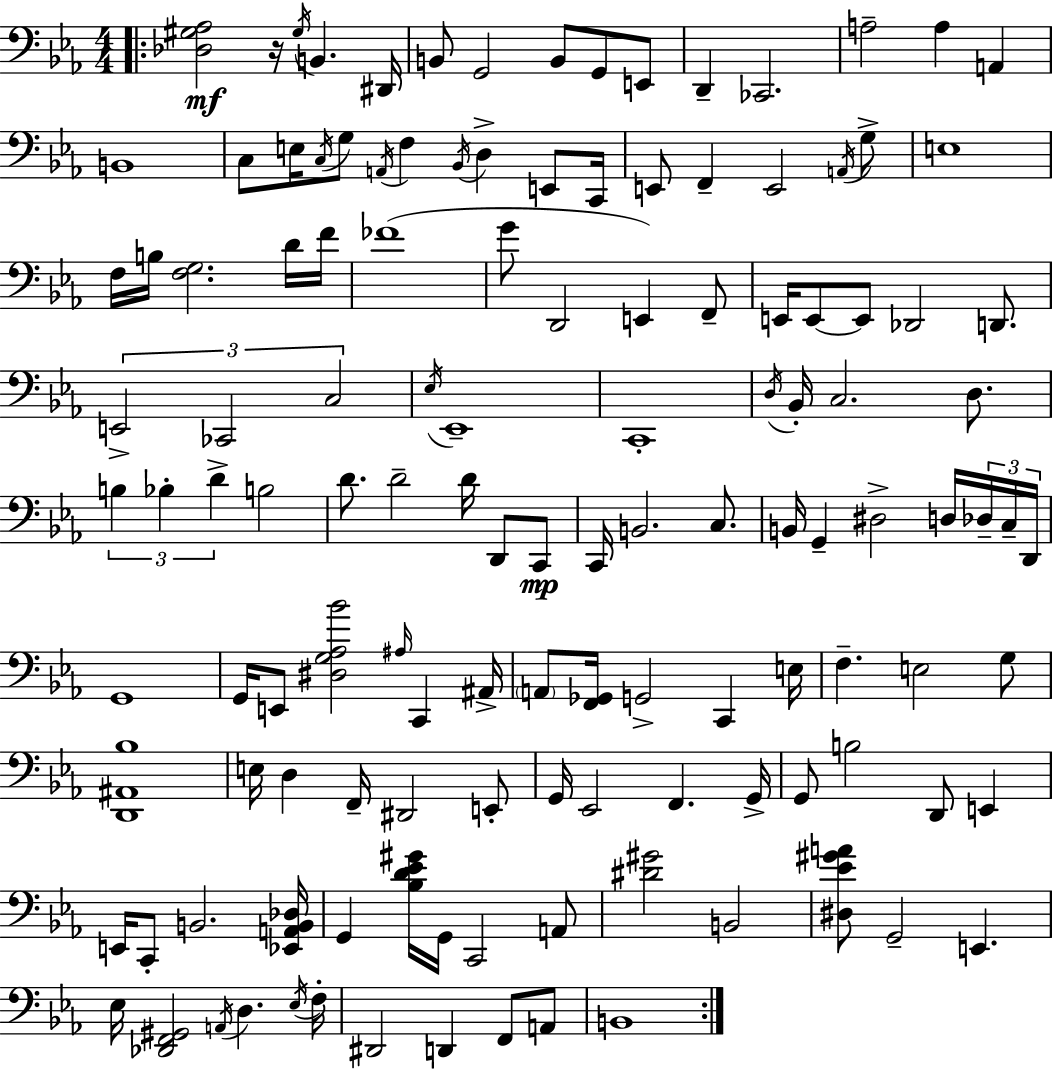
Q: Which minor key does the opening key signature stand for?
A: C minor